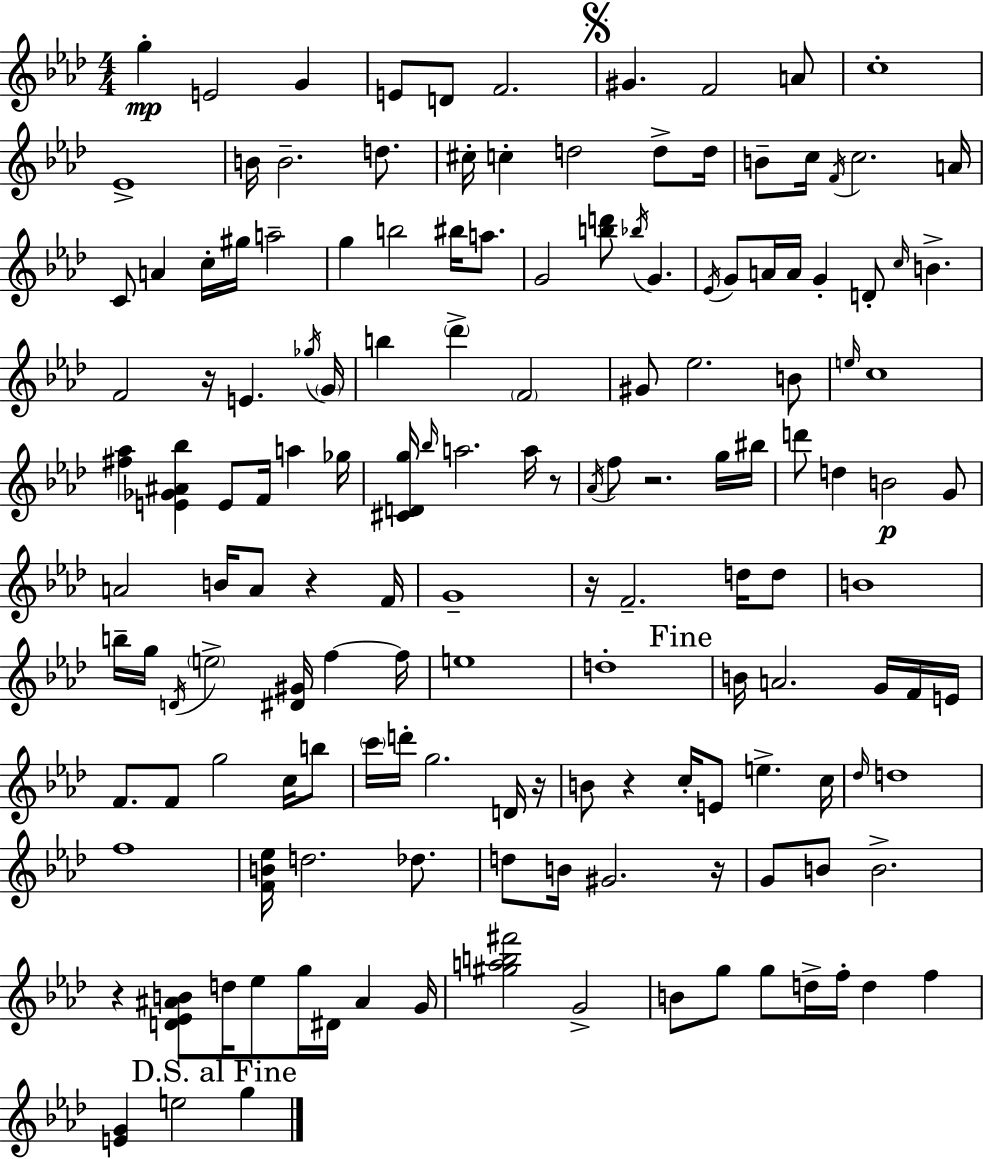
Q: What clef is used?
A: treble